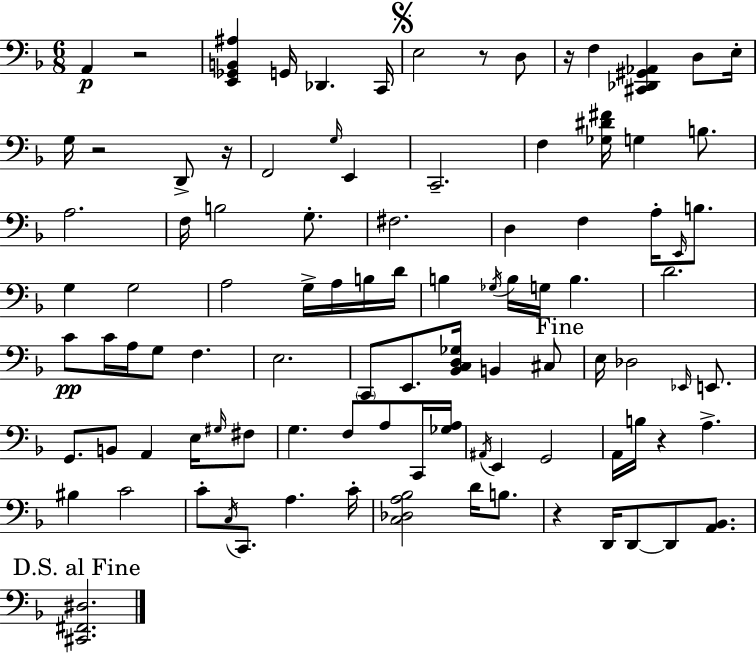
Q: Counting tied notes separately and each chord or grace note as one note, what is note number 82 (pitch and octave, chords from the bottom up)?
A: A3